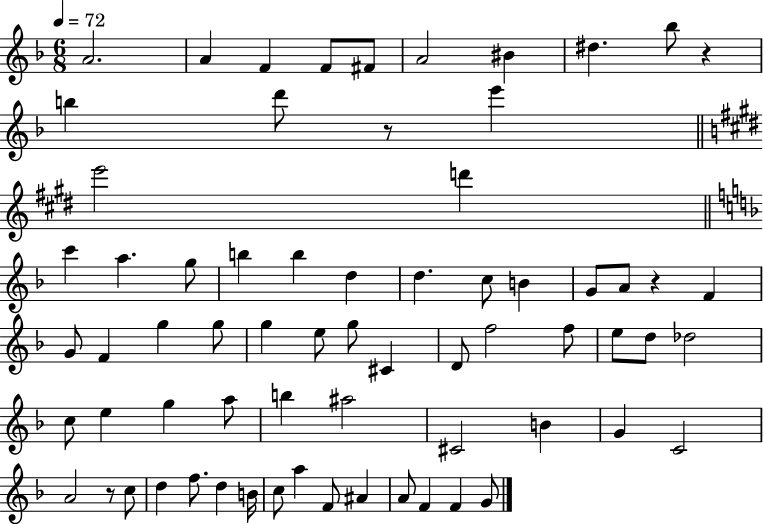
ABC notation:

X:1
T:
M:6/8
L:1/8
Q:1/4=72
K:F
A6 | A2 F2 F ^F | A4 ^B2 | ^d3 b z2 |
=b2 d' z e'2 ||
K:E
e'4 =d'2 ||
K:Dm
c'2 a3 g | =b2 =b2 d2 | d3 c =B2 | G A z2 F2 |
G F2 g2 g | g2 e g ^C2 | D f4 f | e d _d4 |
c e2 g2 a | =b2 ^a4 | ^C4 =B2 | G2 C4 |
A4 z c | d2 f3/2 d2 =B/2 | c a2 F ^A2 | A F2 F2 G |]